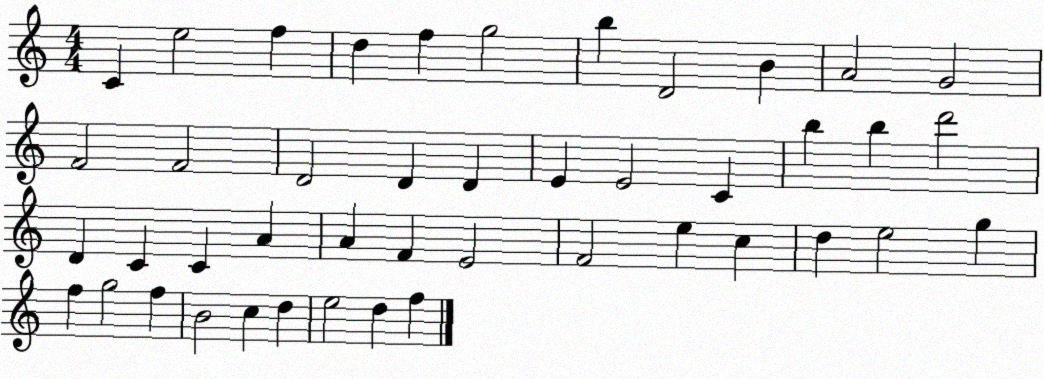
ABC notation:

X:1
T:
M:4/4
L:1/8
K:C
C2 e4 f2 | d2 f2 g4 | b2 D4 B2 | A4 G4 |
F4 F4 | D4 D2 D2 | E2 E4 C2 | b2 b2 d'4 |
D2 C2 C2 A2 | A2 F2 E4 | F4 e2 c2 | d2 e4 g2 |
f2 g4 f2 | B4 c2 d2 | e4 d2 f2 |]